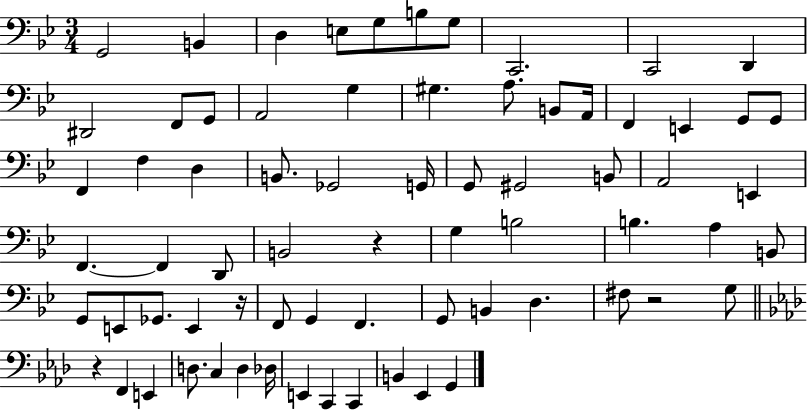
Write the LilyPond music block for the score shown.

{
  \clef bass
  \numericTimeSignature
  \time 3/4
  \key bes \major
  g,2 b,4 | d4 e8 g8 b8 g8 | c,2. | c,2 d,4 | \break dis,2 f,8 g,8 | a,2 g4 | gis4. a8. b,8 a,16 | f,4 e,4 g,8 g,8 | \break f,4 f4 d4 | b,8. ges,2 g,16 | g,8 gis,2 b,8 | a,2 e,4 | \break f,4.~ f,4 d,8 | b,2 r4 | g4 b2 | b4. a4 b,8 | \break g,8 e,8 ges,8. e,4 r16 | f,8 g,4 f,4. | g,8 b,4 d4. | fis8 r2 g8 | \break \bar "||" \break \key aes \major r4 f,4 e,4 | d8. c4 d4 des16 | e,4 c,4 c,4 | b,4 ees,4 g,4 | \break \bar "|."
}